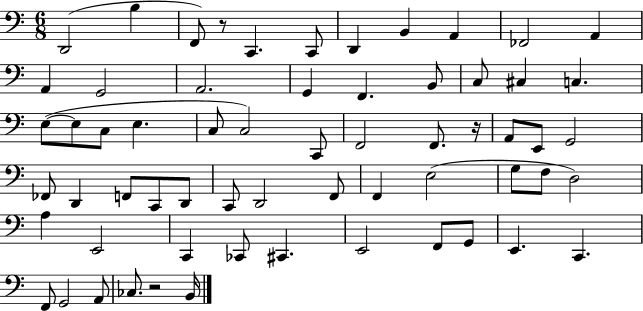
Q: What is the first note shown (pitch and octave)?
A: D2